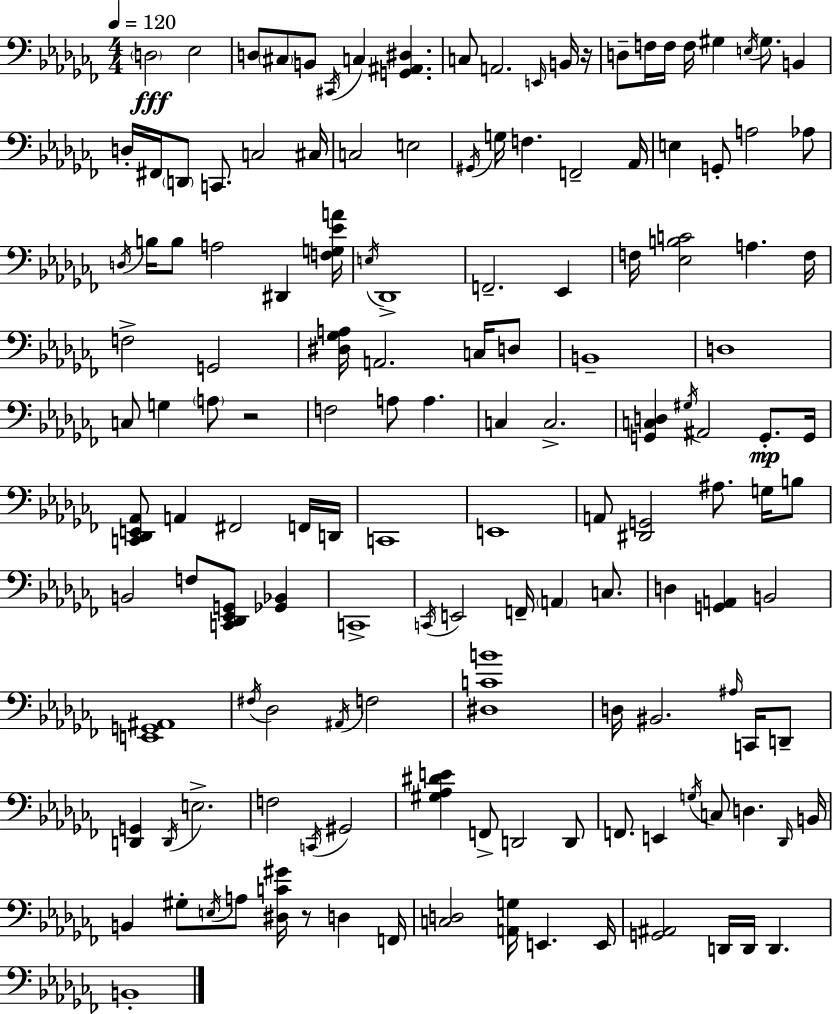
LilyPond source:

{
  \clef bass
  \numericTimeSignature
  \time 4/4
  \key aes \minor
  \tempo 4 = 120
  \parenthesize d2\fff ees2 | d8 \parenthesize cis8 b,8 \acciaccatura { cis,16 } c4 <g, ais, dis>4. | c8 a,2. \grace { e,16 } b,16 r16 | d8-- f16 f16 f16 gis4 \acciaccatura { e16 } gis8. b,4 | \break d16-. fis,16 \parenthesize d,8 c,8. c2 cis16 | c2 e2 | \acciaccatura { gis,16 } g16 f4. f,2-- aes,16 | e4 g,8-. a2 aes8 | \break \acciaccatura { d16 } b16 b8 a2 dis,4 <f g ees' a'>16 | \acciaccatura { e16 } des,1-> | f,2.-- ees,4 | f16 <ees b c'>2 a4. f16 | \break f2-> g,2 | <dis ges a>16 a,2. c16 d8 | b,1-- | d1 | \break c8 g4 \parenthesize a8 r2 | f2 a8 a4. | c4 c2.-> | <g, c d>4 \acciaccatura { gis16 } ais,2 g,8.-.\mp g,16 | \break <c, des, e, aes,>8 a,4 fis,2 f,16 d,16 | c,1 | e,1 | a,8 <dis, g,>2 ais8. g16 b8 | \break b,2 f8 <c, des, ees, g,>8 <ges, bes,>4 | c,1-> | \acciaccatura { c,16 } e,2 f,16-- \parenthesize a,4 c8. | d4 <g, a,>4 b,2 | \break <e, g, ais,>1 | \acciaccatura { fis16 } des2 \acciaccatura { ais,16 } f2 | <dis c' b'>1 | d16 bis,2. \grace { ais16 } c,16 d,8-- | \break <d, g,>4 \acciaccatura { d,16 } e2.-> | f2 \acciaccatura { c,16 } gis,2 | <gis aes dis' e'>4 f,8-> d,2 d,8 | f,8. e,4 \acciaccatura { g16 } c8 d4. \grace { des,16 } b,16 | \break b,4 gis8-. \acciaccatura { e16 } a8 <dis c' gis'>16 r8 d4 f,16 | <c d>2 <a, g>16 e,4. e,16 | <g, ais,>2 d,16 d,16 d,4. | b,1-. | \break \bar "|."
}